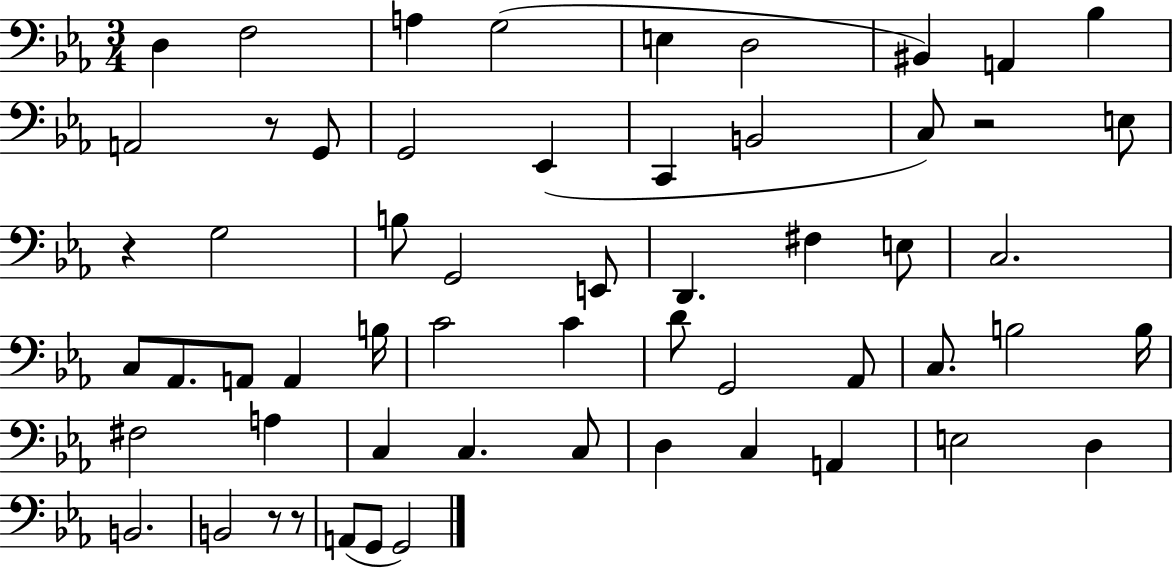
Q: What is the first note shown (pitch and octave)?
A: D3